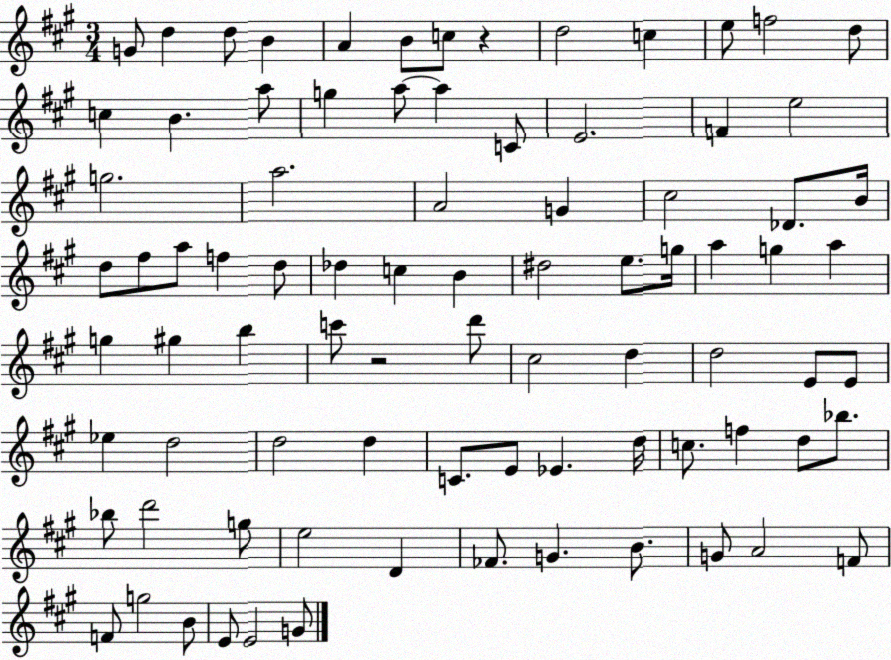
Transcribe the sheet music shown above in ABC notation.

X:1
T:
M:3/4
L:1/8
K:A
=G d2 d B2 | A2 B =c z2 | d4 =c2 | e =f4 d |
=c2 B3 a | =g2 a- a2 =C | E6 | =F2 e4 |
=g6 | a6 | A4 =G2 | c4 _D3/2 B/2 |
d f a =f2 d | _d2 =c2 B2 | ^d4 e3/2 =g/2 | a2 =g2 a2 |
=g2 ^g2 b2 | =c' z4 d' | c4 d2 | d4 E E |
_e2 d4 | d4 d2 | =C3/2 E _E3 d/2 | =c3/2 =f2 d _b3/2 |
_b d'4 =g | e4 D2 | _F3/2 =G3 B3/2 | =G A4 =F |
=F =g4 B | E E4 =G |]